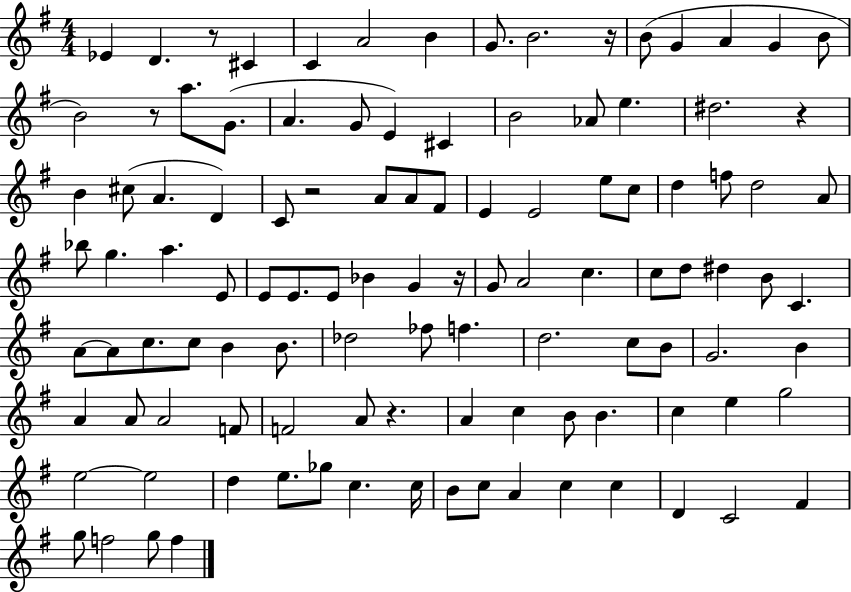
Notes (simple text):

Eb4/q D4/q. R/e C#4/q C4/q A4/h B4/q G4/e. B4/h. R/s B4/e G4/q A4/q G4/q B4/e B4/h R/e A5/e. G4/e. A4/q. G4/e E4/q C#4/q B4/h Ab4/e E5/q. D#5/h. R/q B4/q C#5/e A4/q. D4/q C4/e R/h A4/e A4/e F#4/e E4/q E4/h E5/e C5/e D5/q F5/e D5/h A4/e Bb5/e G5/q. A5/q. E4/e E4/e E4/e. E4/e Bb4/q G4/q R/s G4/e A4/h C5/q. C5/e D5/e D#5/q B4/e C4/q. A4/e A4/e C5/e. C5/e B4/q B4/e. Db5/h Fb5/e F5/q. D5/h. C5/e B4/e G4/h. B4/q A4/q A4/e A4/h F4/e F4/h A4/e R/q. A4/q C5/q B4/e B4/q. C5/q E5/q G5/h E5/h E5/h D5/q E5/e. Gb5/e C5/q. C5/s B4/e C5/e A4/q C5/q C5/q D4/q C4/h F#4/q G5/e F5/h G5/e F5/q